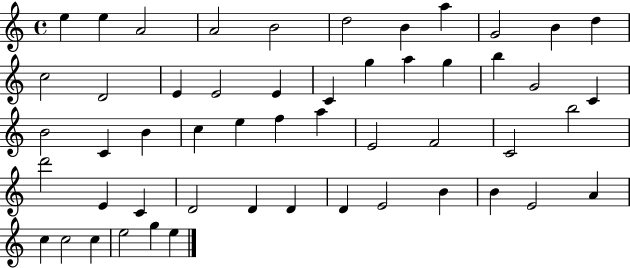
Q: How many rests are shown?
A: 0